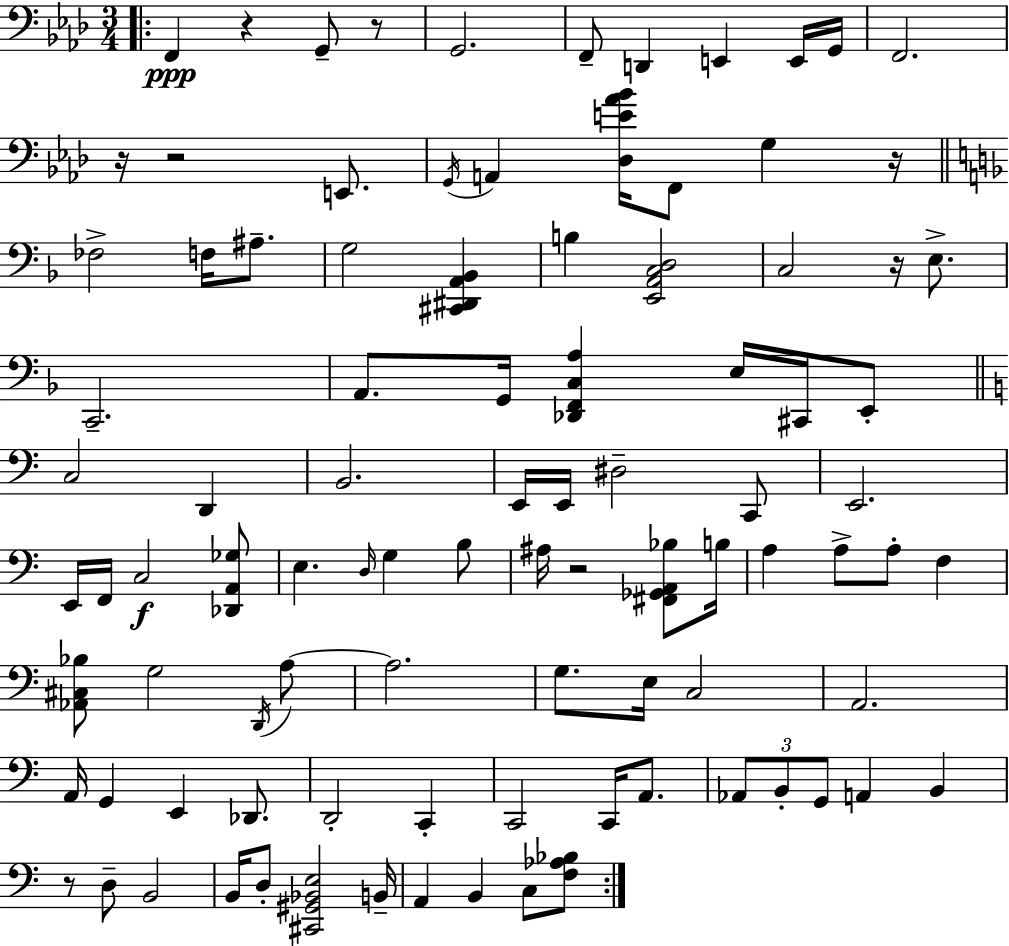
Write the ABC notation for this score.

X:1
T:
M:3/4
L:1/8
K:Fm clef=bass
|: !ppp!F,,2 z2 !tenuto!G,, z | G,,6 | !tenuto!F,, =D,,2 =E,,2 =E,,/2 G,,/2 | F,,6 |
z/2 z4 =E,,3/2 | {/G,,/2} =A,,2 [D,=E_AB]/2 F,, G,2 z/2 ||
K:F clef=bass
!accent!_F,4 =F,/2 !tenuto!^A,3/2 | G,4 [^C,,^D,,A,,B,,]2 | =B,2 [E,,A,,C,D,]4 | C,4 z/2 !accent!E,3/2 |
!tenuto!C,,6 | A,,3/2 G,,/2 [_D,,F,,C,A,]2 E,/2 ^C,,/2 .E,, ||
K:Am clef=bass
C,4 D,,2 | B,,6 | E,,/2 E,,/2 !tenuto!^D,4 C,, | E,,6 |
E,,/2 F,,/2 !f!C,4 [_D,,A,,_G,] | E,3 {D,/2} G,2 B, | ^A,/2 z4 [^F,,_G,,=A,,_B,] =B,/2 | A,2 !accent!A, .A, F,2 |
[_A,,^C,_B,] G,4 {/D,,/2} =A,- | A,6 | G,3/2 E,/2 C,4 | A,,6 |
A,,/2 G,,2 E,,2 _D,,3/2 | .D,,4 .C,,2 | C,,4 C,,/2 A,,3/2 | (3_A,, .B,, G,, =A,,2 B,,2 |
z !tenuto!D, B,,4 | B,,/2 .D, [^C,,^G,,_B,,E,]4 !tenuto!=B,,/2 | A,,2 B,,2 C, [F,_A,_B,] :|